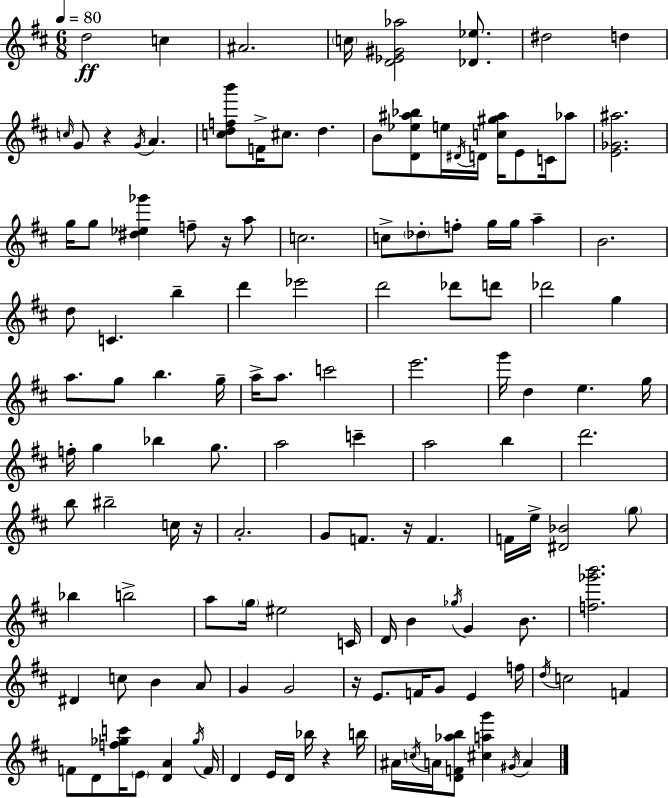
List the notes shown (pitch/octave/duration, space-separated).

D5/h C5/q A#4/h. C5/s [D4,Eb4,G#4,Ab5]/h [Db4,Eb5]/e. D#5/h D5/q {C5/s} G4/e R/q {G4/s} A4/q. [C5,D5,F5,B6]/e F4/s C#5/e. D5/q. B4/e [D4,Eb5,A#5,Bb5]/e E5/s {D#4/s} D4/s [C5,G#5,A#5]/s E4/e C4/s Ab5/e [E4,Gb4,A#5]/h. G5/s G5/e [D#5,Eb5,Gb6]/q F5/e R/s A5/e C5/h. C5/e Db5/e F5/e G5/s G5/s A5/q B4/h. D5/e C4/q. B5/q D6/q Eb6/h D6/h Db6/e D6/e Db6/h G5/q A5/e. G5/e B5/q. G5/s A5/s A5/e. C6/h E6/h. G6/s D5/q E5/q. G5/s F5/s G5/q Bb5/q G5/e. A5/h C6/q A5/h B5/q D6/h. B5/e B#5/h C5/s R/s A4/h. G4/e F4/e. R/s F4/q. F4/s E5/s [D#4,Bb4]/h G5/e Bb5/q B5/h A5/e G5/s E#5/h C4/s D4/s B4/q {Gb5/s} G4/q B4/e. [F5,Gb6,B6]/h. D#4/q C5/e B4/q A4/e G4/q G4/h R/s E4/e. F4/s G4/e E4/q F5/s {D5/s} C5/h F4/q F4/e D4/e [F5,Gb5,C6]/s E4/e [D4,A4]/q {Gb5/s} F4/s D4/q E4/s D4/s Bb5/s R/q B5/s A#4/s {C5/s} A4/s [D4,F4,Ab5,B5]/e [C#5,A5,G6]/q {G#4/s} A4/q